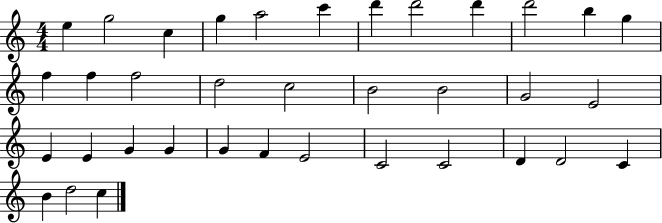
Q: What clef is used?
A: treble